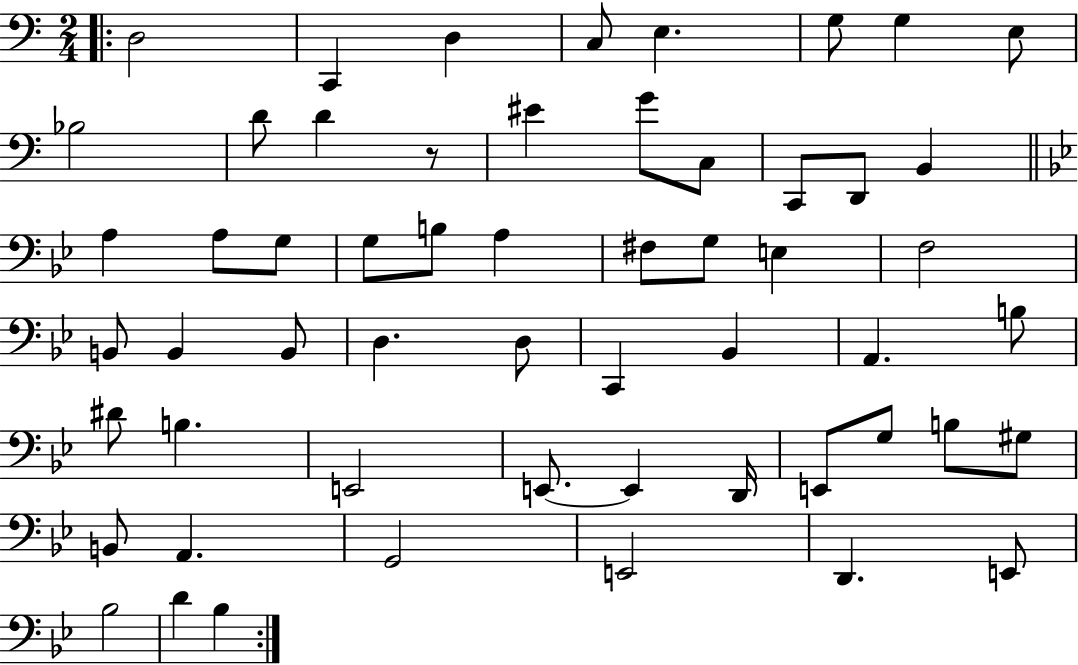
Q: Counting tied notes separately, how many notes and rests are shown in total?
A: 56